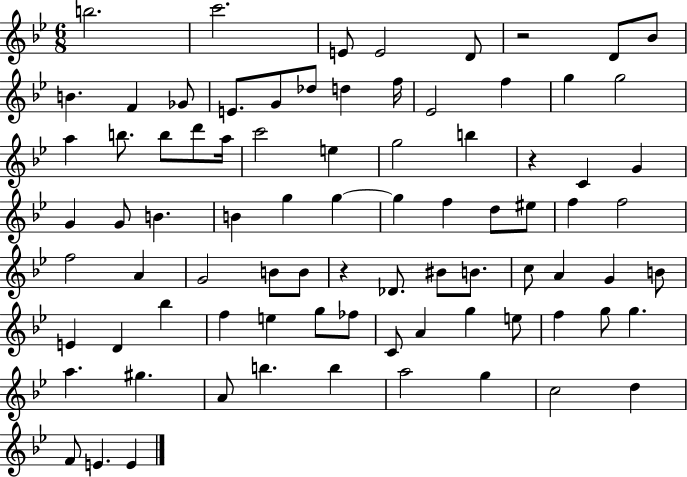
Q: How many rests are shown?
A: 3